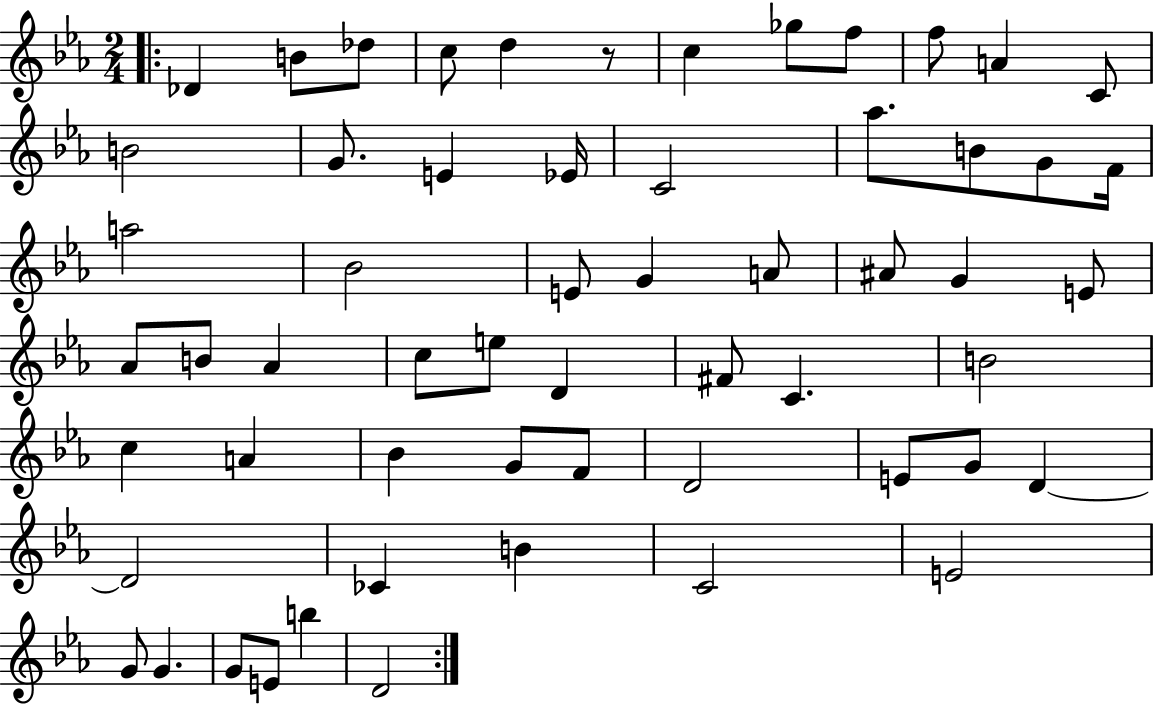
Db4/q B4/e Db5/e C5/e D5/q R/e C5/q Gb5/e F5/e F5/e A4/q C4/e B4/h G4/e. E4/q Eb4/s C4/h Ab5/e. B4/e G4/e F4/s A5/h Bb4/h E4/e G4/q A4/e A#4/e G4/q E4/e Ab4/e B4/e Ab4/q C5/e E5/e D4/q F#4/e C4/q. B4/h C5/q A4/q Bb4/q G4/e F4/e D4/h E4/e G4/e D4/q D4/h Cb4/q B4/q C4/h E4/h G4/e G4/q. G4/e E4/e B5/q D4/h